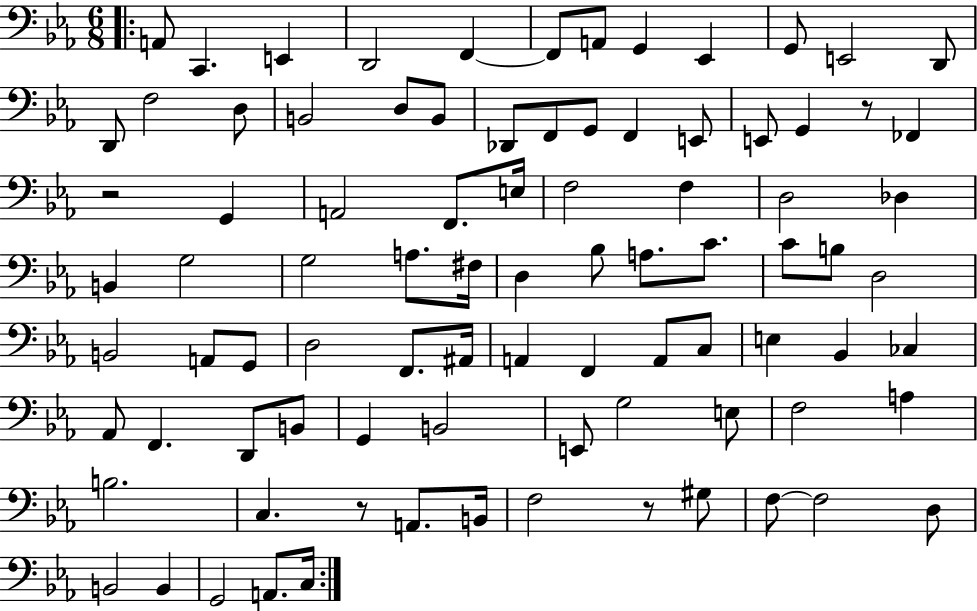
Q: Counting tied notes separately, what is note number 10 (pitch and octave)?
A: G2